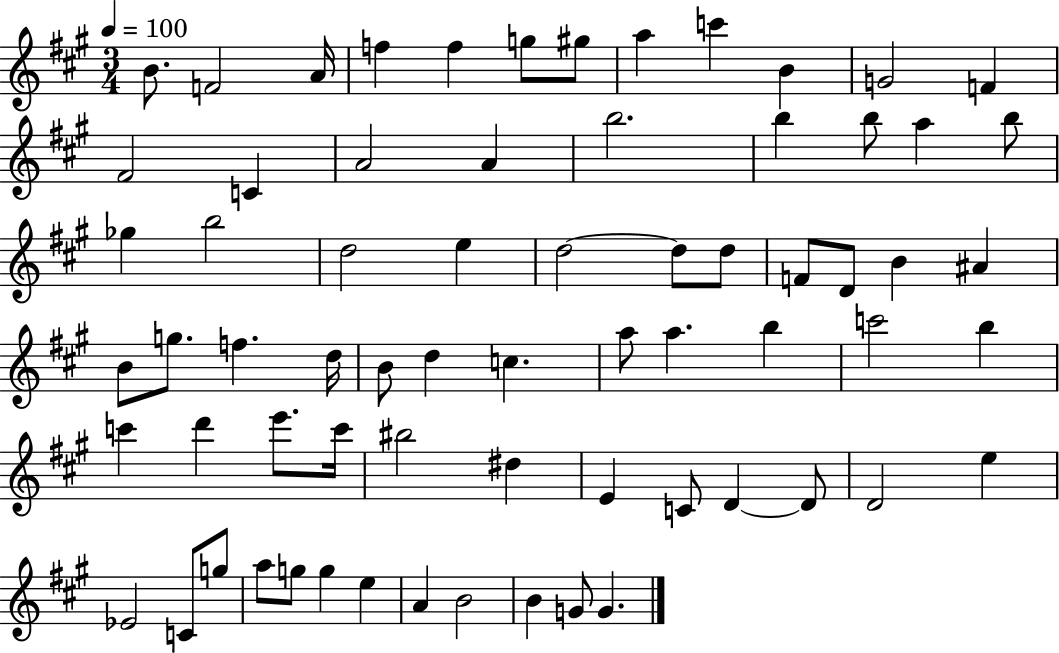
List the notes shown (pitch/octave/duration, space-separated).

B4/e. F4/h A4/s F5/q F5/q G5/e G#5/e A5/q C6/q B4/q G4/h F4/q F#4/h C4/q A4/h A4/q B5/h. B5/q B5/e A5/q B5/e Gb5/q B5/h D5/h E5/q D5/h D5/e D5/e F4/e D4/e B4/q A#4/q B4/e G5/e. F5/q. D5/s B4/e D5/q C5/q. A5/e A5/q. B5/q C6/h B5/q C6/q D6/q E6/e. C6/s B#5/h D#5/q E4/q C4/e D4/q D4/e D4/h E5/q Eb4/h C4/e G5/e A5/e G5/e G5/q E5/q A4/q B4/h B4/q G4/e G4/q.